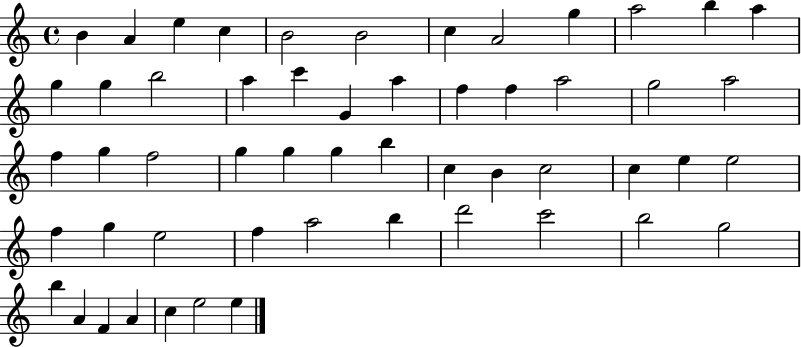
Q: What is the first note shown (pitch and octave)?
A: B4